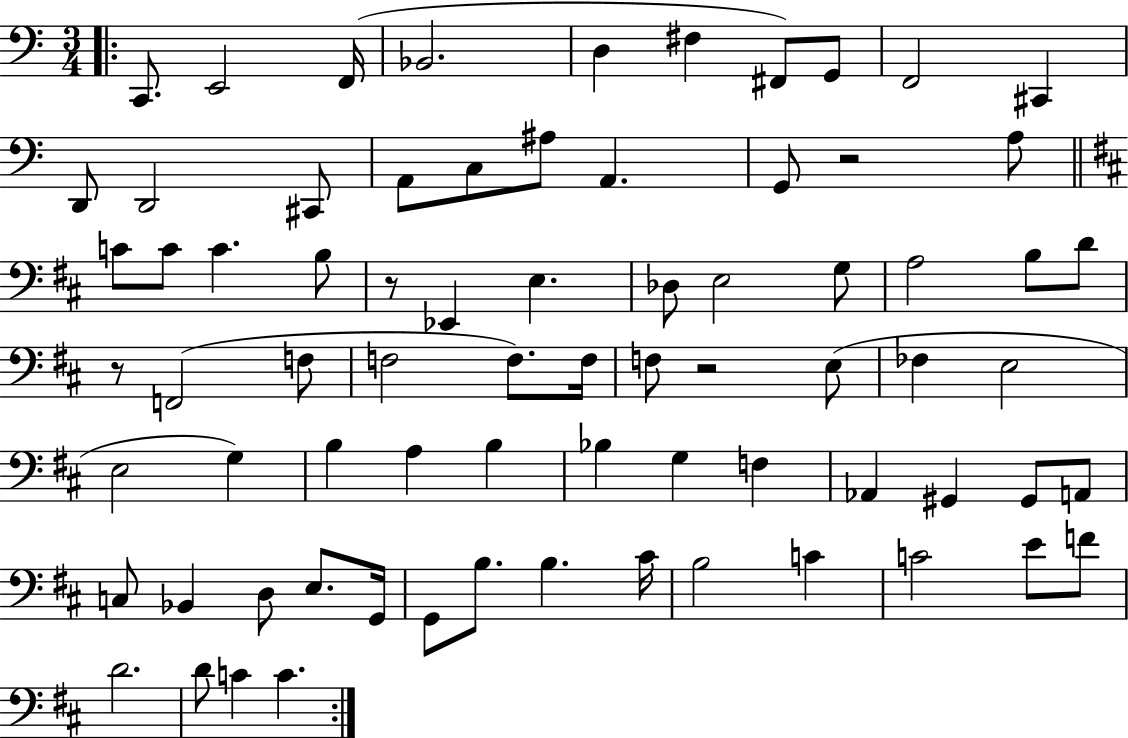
{
  \clef bass
  \numericTimeSignature
  \time 3/4
  \key c \major
  \repeat volta 2 { \bar ".|:" c,8. e,2 f,16( | bes,2. | d4 fis4 fis,8) g,8 | f,2 cis,4 | \break d,8 d,2 cis,8 | a,8 c8 ais8 a,4. | g,8 r2 a8 | \bar "||" \break \key d \major c'8 c'8 c'4. b8 | r8 ees,4 e4. | des8 e2 g8 | a2 b8 d'8 | \break r8 f,2( f8 | f2 f8.) f16 | f8 r2 e8( | fes4 e2 | \break e2 g4) | b4 a4 b4 | bes4 g4 f4 | aes,4 gis,4 gis,8 a,8 | \break c8 bes,4 d8 e8. g,16 | g,8 b8. b4. cis'16 | b2 c'4 | c'2 e'8 f'8 | \break d'2. | d'8 c'4 c'4. | }
}